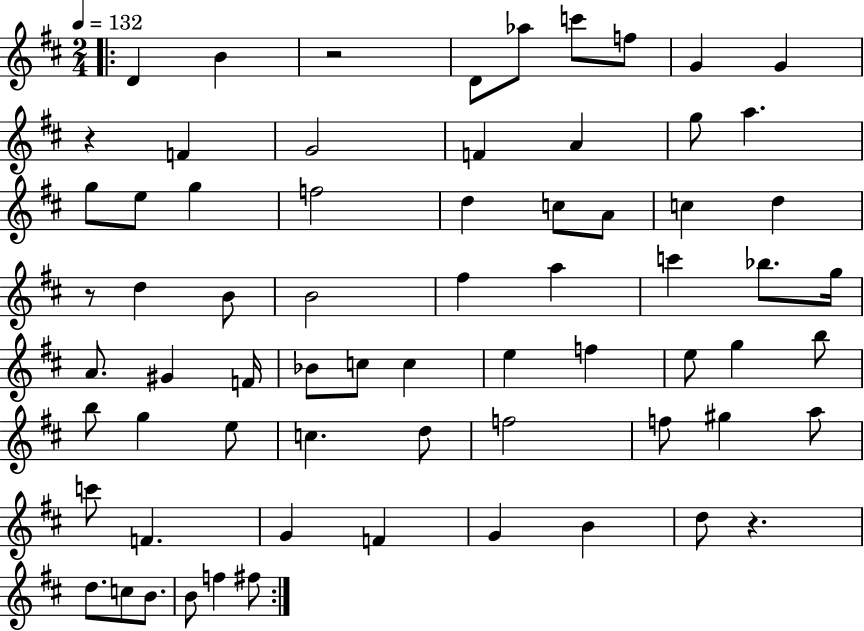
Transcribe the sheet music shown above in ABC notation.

X:1
T:
M:2/4
L:1/8
Q:1/4=132
K:D
|: D2 B2 | z4 | D _a =c' =f | G2 G2 |
z2 =F2 | G4 | =F2 A2 | g a3 |
g e g2 | =f4 | d2 =c A | =c2 d2 |
z d2 B | B4 | f2 a2 | =c'2 _b3/2 g/2 |
A3/2 ^G2 =F/2 | _B =c =c2 | e2 =f2 | e g2 b |
b g2 e | =c3 d | =f4 | =f ^g2 a |
=c' =F3 | G2 =F2 | G2 B2 | d z3 |
d3/2 =c B3/2 | B =f2 ^f :|